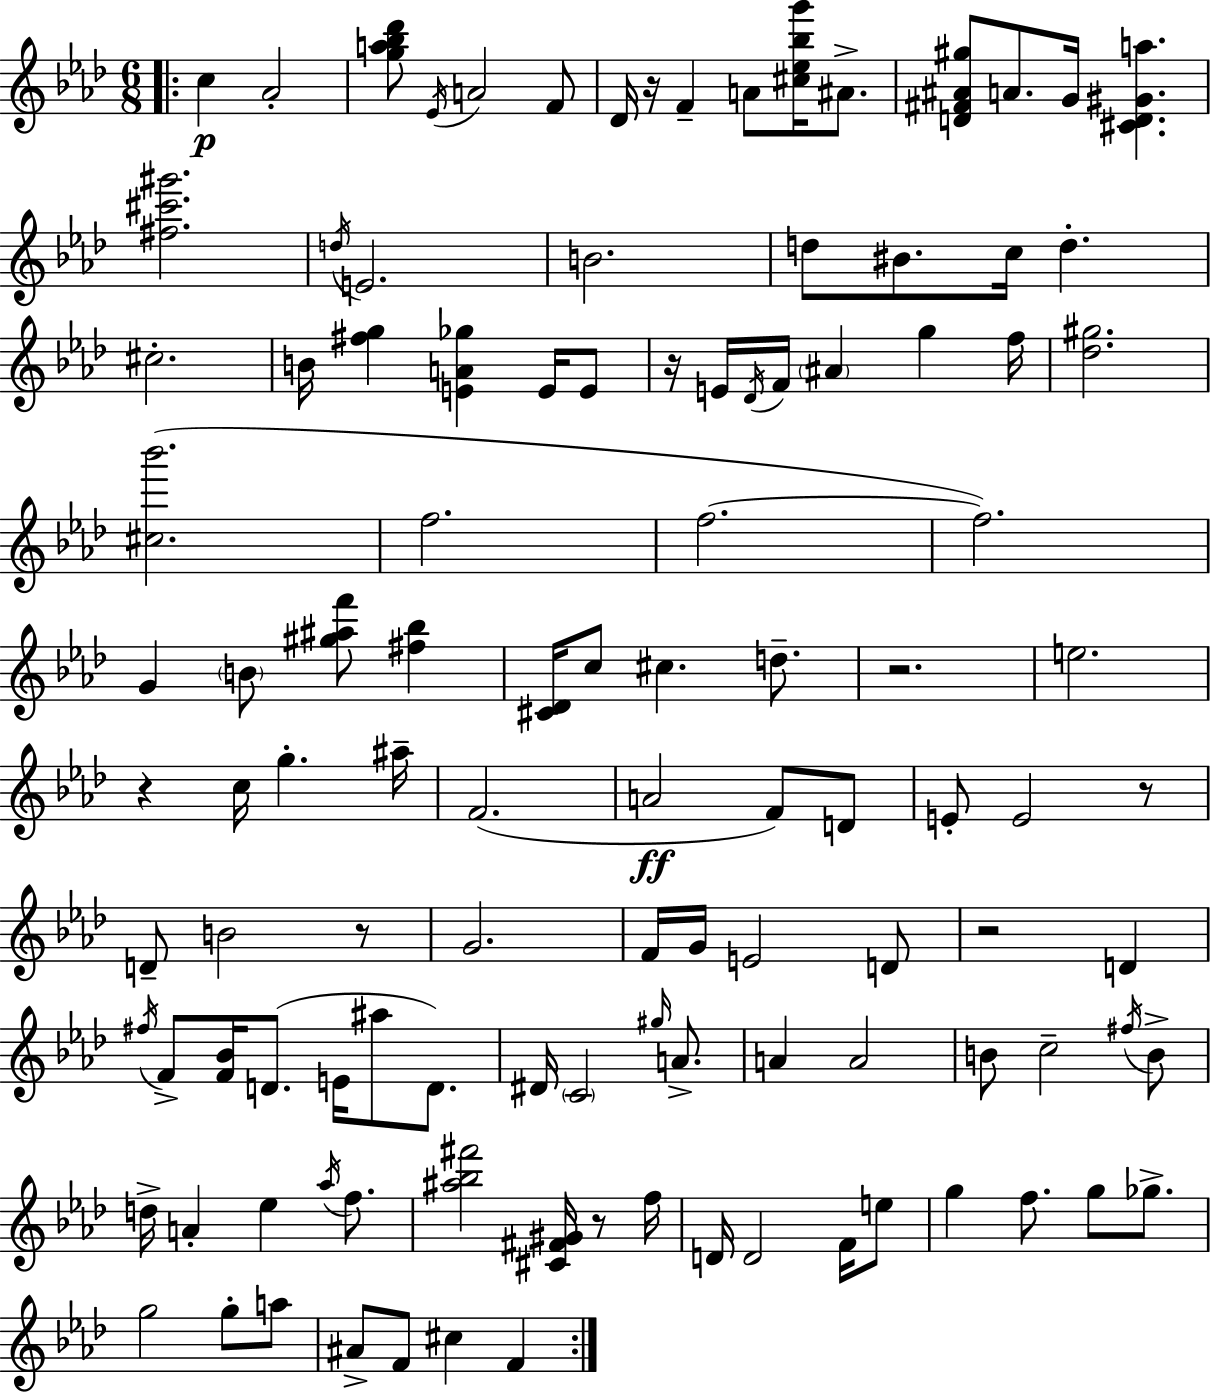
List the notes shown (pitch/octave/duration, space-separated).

C5/q Ab4/h [G5,A5,Bb5,Db6]/e {Eb4/s} A4/h F4/e Db4/s R/s F4/q A4/e [C#5,Eb5,Bb5,G6]/s A#4/e. [D4,F#4,A#4,G#5]/e A4/e. G4/s [C#4,D4,G#4,A5]/q. [F#5,C#6,G#6]/h. {D5/s} E4/h. B4/h. D5/e B#4/e. C5/s D5/q. C#5/h. B4/s [F#5,G5]/q [E4,A4,Gb5]/q E4/s E4/e R/s E4/s {Db4/s} F4/s A#4/q G5/q F5/s [Db5,G#5]/h. [C#5,Bb6]/h. F5/h. F5/h. F5/h. G4/q B4/e [G#5,A#5,F6]/e [F#5,Bb5]/q [C#4,Db4]/s C5/e C#5/q. D5/e. R/h. E5/h. R/q C5/s G5/q. A#5/s F4/h. A4/h F4/e D4/e E4/e E4/h R/e D4/e B4/h R/e G4/h. F4/s G4/s E4/h D4/e R/h D4/q {F#5/s} F4/e [F4,Bb4]/s D4/e. E4/s A#5/e D4/e. D#4/s C4/h {G#5/s} A4/e. A4/q A4/h B4/e C5/h {F#5/s} B4/e D5/s A4/q Eb5/q {Ab5/s} F5/e. [A#5,Bb5,F#6]/h [C#4,F#4,G#4]/s R/e F5/s D4/s D4/h F4/s E5/e G5/q F5/e. G5/e Gb5/e. G5/h G5/e A5/e A#4/e F4/e C#5/q F4/q